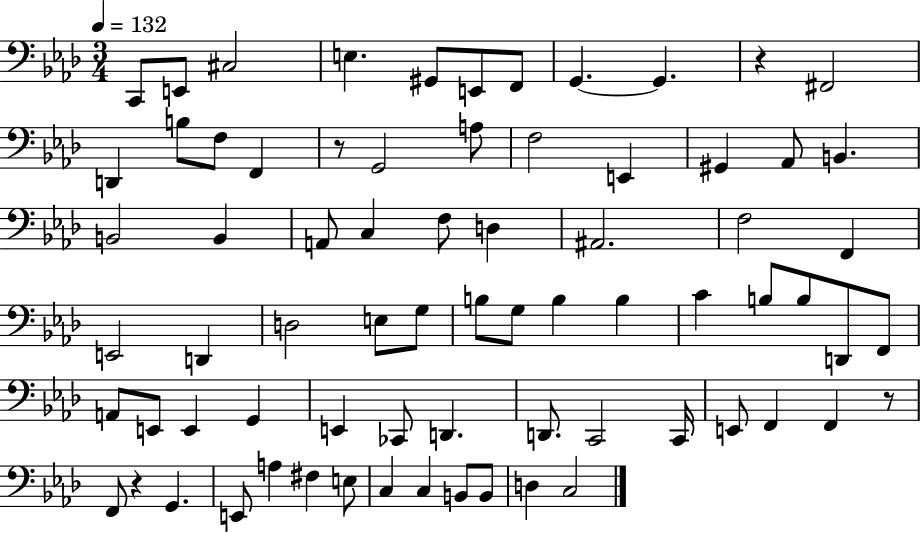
X:1
T:
M:3/4
L:1/8
Q:1/4=132
K:Ab clef=bass
C,, =E,, ^C,4 | =E,3 ^G,, =E,, F,, | G,,3- G,,3 | z2 ^F,,4 |
=D,,2 =B, F, F,,2 | z G,,4 =A, | F,4 =E,,2 | ^G,,2 A,, =B,,3 |
=B,,4 =B,,2 | =A,, C,2 F, =D,2 | ^A,,6 | F,4 F,,2 |
=E,,4 =D,,2 | =D,4 =E, G, | =B, G, =B,2 =B,2 | C2 =B, =B, =D,, F,, |
=A,, =E,, =E,,2 G,,2 | =E,,2 _C,, =D,,3 | =D,,3/2 C,,4 C,,/2 | =E,, F,,2 F,,2 z |
F,, z2 G,,3 | =E,, =A,2 ^F,2 =E, | C,2 C,2 =B,, =B,, | =D,2 C,4 |]